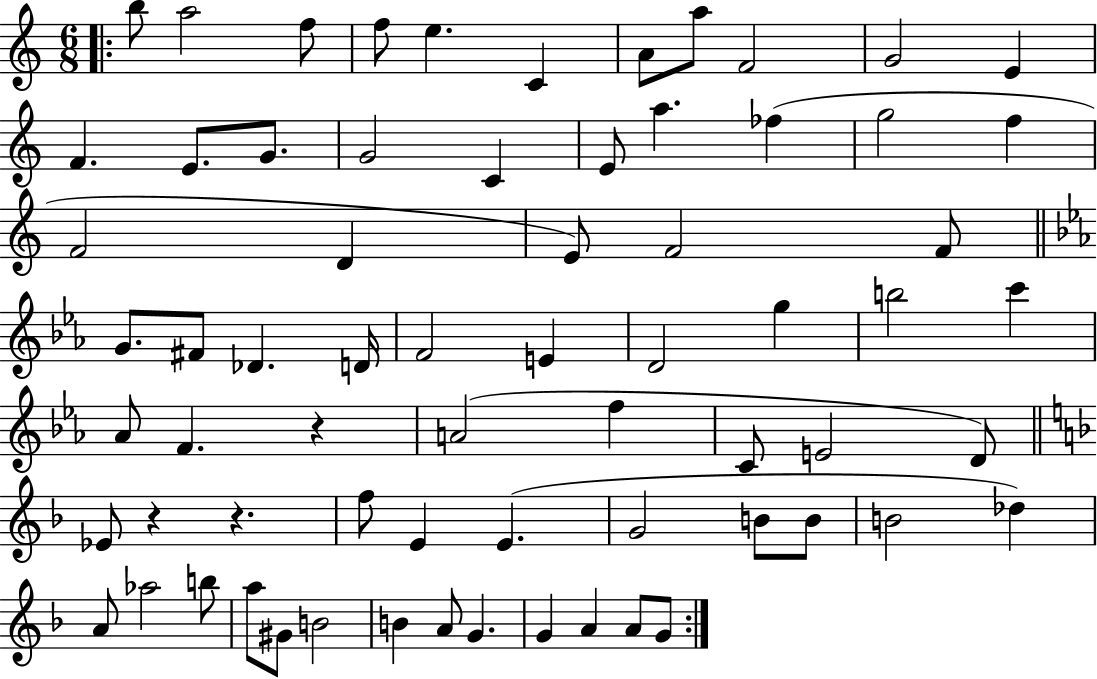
B5/e A5/h F5/e F5/e E5/q. C4/q A4/e A5/e F4/h G4/h E4/q F4/q. E4/e. G4/e. G4/h C4/q E4/e A5/q. Fb5/q G5/h F5/q F4/h D4/q E4/e F4/h F4/e G4/e. F#4/e Db4/q. D4/s F4/h E4/q D4/h G5/q B5/h C6/q Ab4/e F4/q. R/q A4/h F5/q C4/e E4/h D4/e Eb4/e R/q R/q. F5/e E4/q E4/q. G4/h B4/e B4/e B4/h Db5/q A4/e Ab5/h B5/e A5/e G#4/e B4/h B4/q A4/e G4/q. G4/q A4/q A4/e G4/e